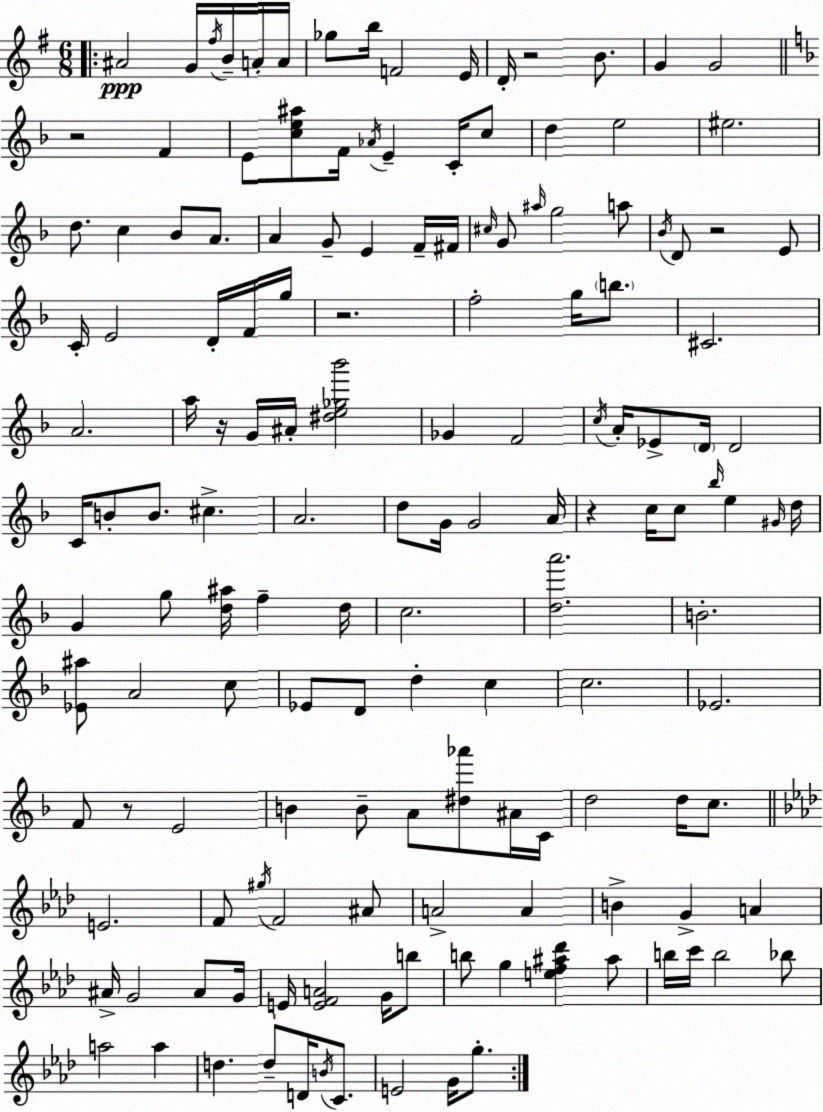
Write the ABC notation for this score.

X:1
T:
M:6/8
L:1/8
K:G
|: !ppp!^A4 G/2 {/f/2} !tenuto!B/2 .=A/2 =A/2 | _g b/2 =F4 E/2 | .D/2 z4 B3/2 | G2 G4 ||
K:F
z4 F2 | E [ce^a] F/2 {/_A/2} !tenuto!E2 .C/2 c | d2 e4 | ^e6 |
d3/2 c2 B A3/2 | A2 !tenuto!G E2 !tenuto!F/2 ^F/2 | {^c/2} G {^a/2} g4 =a | {/B/2} D z4 E |
.C/2 E4 .D/2 F/2 g/2 | z6 | .f4 g/2 =b3/2 | ^C6 |
A6 | a/2 z/2 G/2 .^A/2 [^de_gb']4 | _G2 F4 | {/c/2} .A/2 !accent!_E D/2 D4 |
C/2 .=B =B3/2 !accent!^c3 | A6 | d G/2 G4 A/2 | z2 c/2 c {b/2} e2 {^G/2} d/2 |
G2 g [d^a]/2 !tenuto!f2 d/2 | c6 | [da']6 | .=B6 |
[_E^a] =A4 c | _E D .d2 c2 | c6 | _E6 |
F z E4 | =B2 !tenuto!=B A [^d_a'] ^A/2 C/2 | d4 d/2 c3/2 ||
K:Fm
=E6 | F {/^g/2} F4 ^A | !accent!=A4 =A2 | !accent!=B2 !accent!G2 =A2 |
!accent!^A/2 G4 ^A G/2 | =E/2 [=EF=A]4 G/2 =b | =b g2 [=ef^ad']2 ^a | =b/2 c'/2 =b4 _b |
=a4 =a2 | =d3 !tenuto!=d =D/2 {/=B/2} C3/2 | =E4 G/2 .g3/2 :|